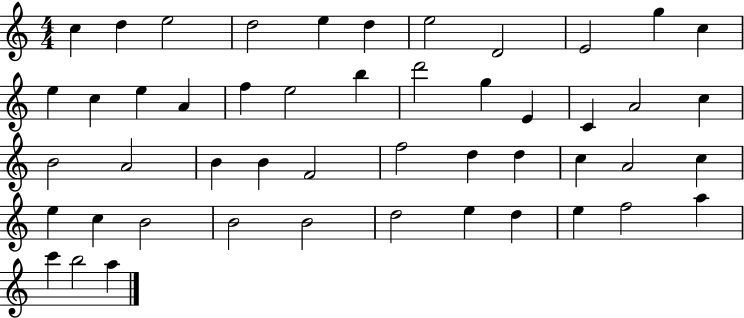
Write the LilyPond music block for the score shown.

{
  \clef treble
  \numericTimeSignature
  \time 4/4
  \key c \major
  c''4 d''4 e''2 | d''2 e''4 d''4 | e''2 d'2 | e'2 g''4 c''4 | \break e''4 c''4 e''4 a'4 | f''4 e''2 b''4 | d'''2 g''4 e'4 | c'4 a'2 c''4 | \break b'2 a'2 | b'4 b'4 f'2 | f''2 d''4 d''4 | c''4 a'2 c''4 | \break e''4 c''4 b'2 | b'2 b'2 | d''2 e''4 d''4 | e''4 f''2 a''4 | \break c'''4 b''2 a''4 | \bar "|."
}